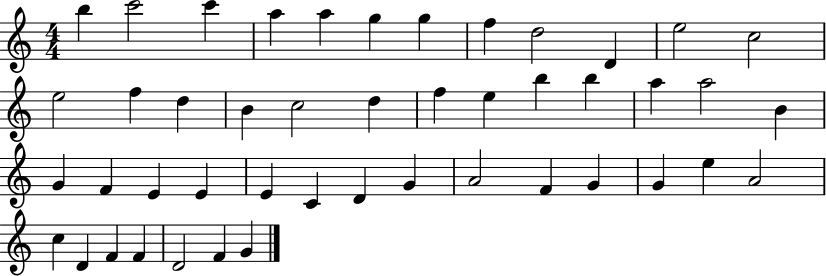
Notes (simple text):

B5/q C6/h C6/q A5/q A5/q G5/q G5/q F5/q D5/h D4/q E5/h C5/h E5/h F5/q D5/q B4/q C5/h D5/q F5/q E5/q B5/q B5/q A5/q A5/h B4/q G4/q F4/q E4/q E4/q E4/q C4/q D4/q G4/q A4/h F4/q G4/q G4/q E5/q A4/h C5/q D4/q F4/q F4/q D4/h F4/q G4/q